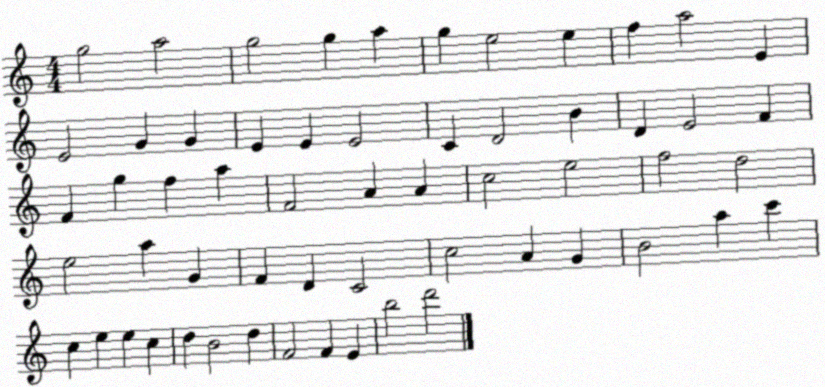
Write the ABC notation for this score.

X:1
T:
M:4/4
L:1/8
K:C
g4 a4 | g4 g2 a2 | g2 e4 e2 | f2 a4 E2 |
E4 G2 G2 | E2 E2 E4 | C2 D4 B2 | D2 E4 F2 |
F2 g2 f2 a2 | F4 A2 A2 | c4 e4 | f4 d4 |
e4 a2 G2 | F2 D2 C4 | c4 A2 G2 | B4 a2 c'2 |
c2 e2 e2 c2 | d2 B4 d2 | F4 F2 E2 | b4 d'4 |]